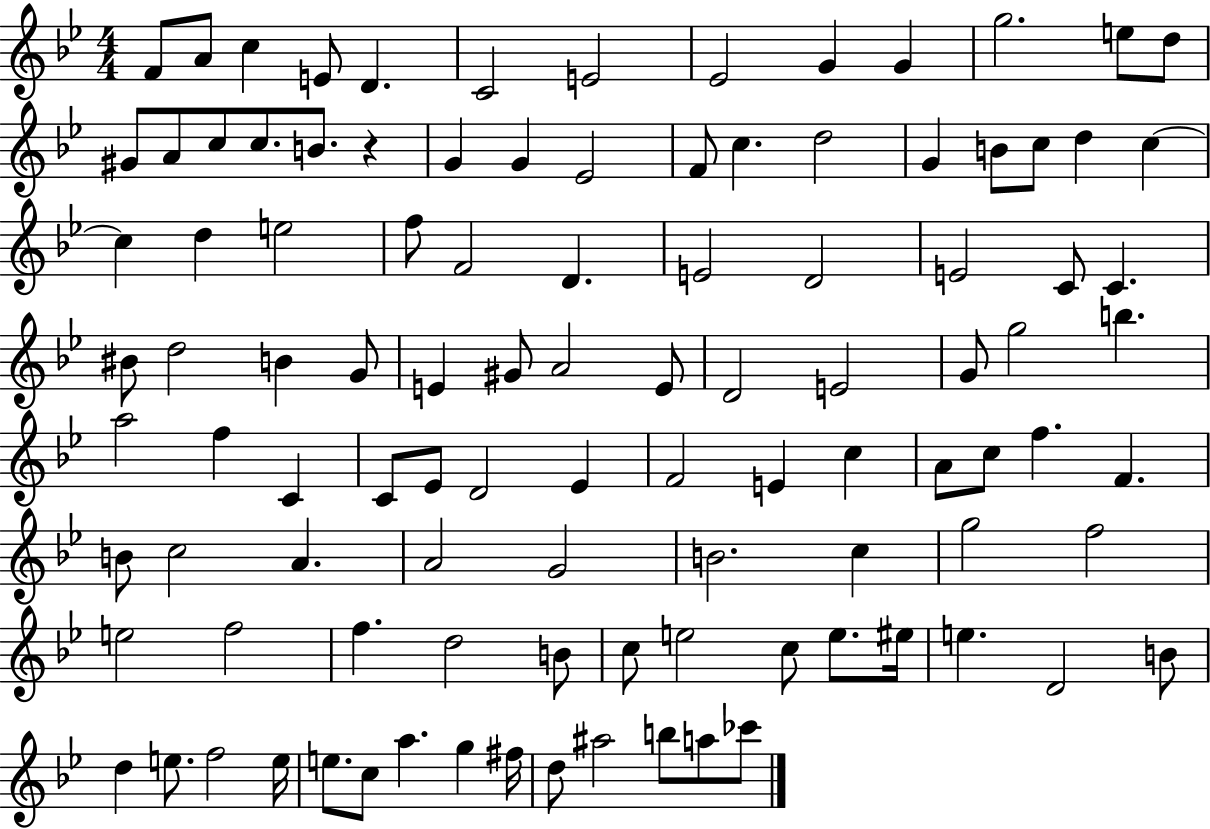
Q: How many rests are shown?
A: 1